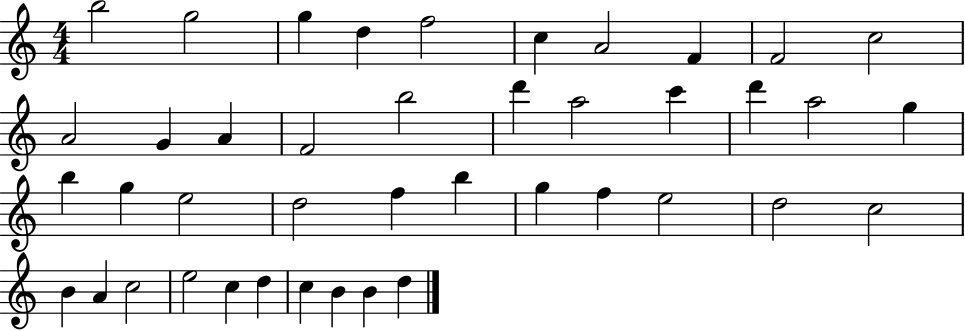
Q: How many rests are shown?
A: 0